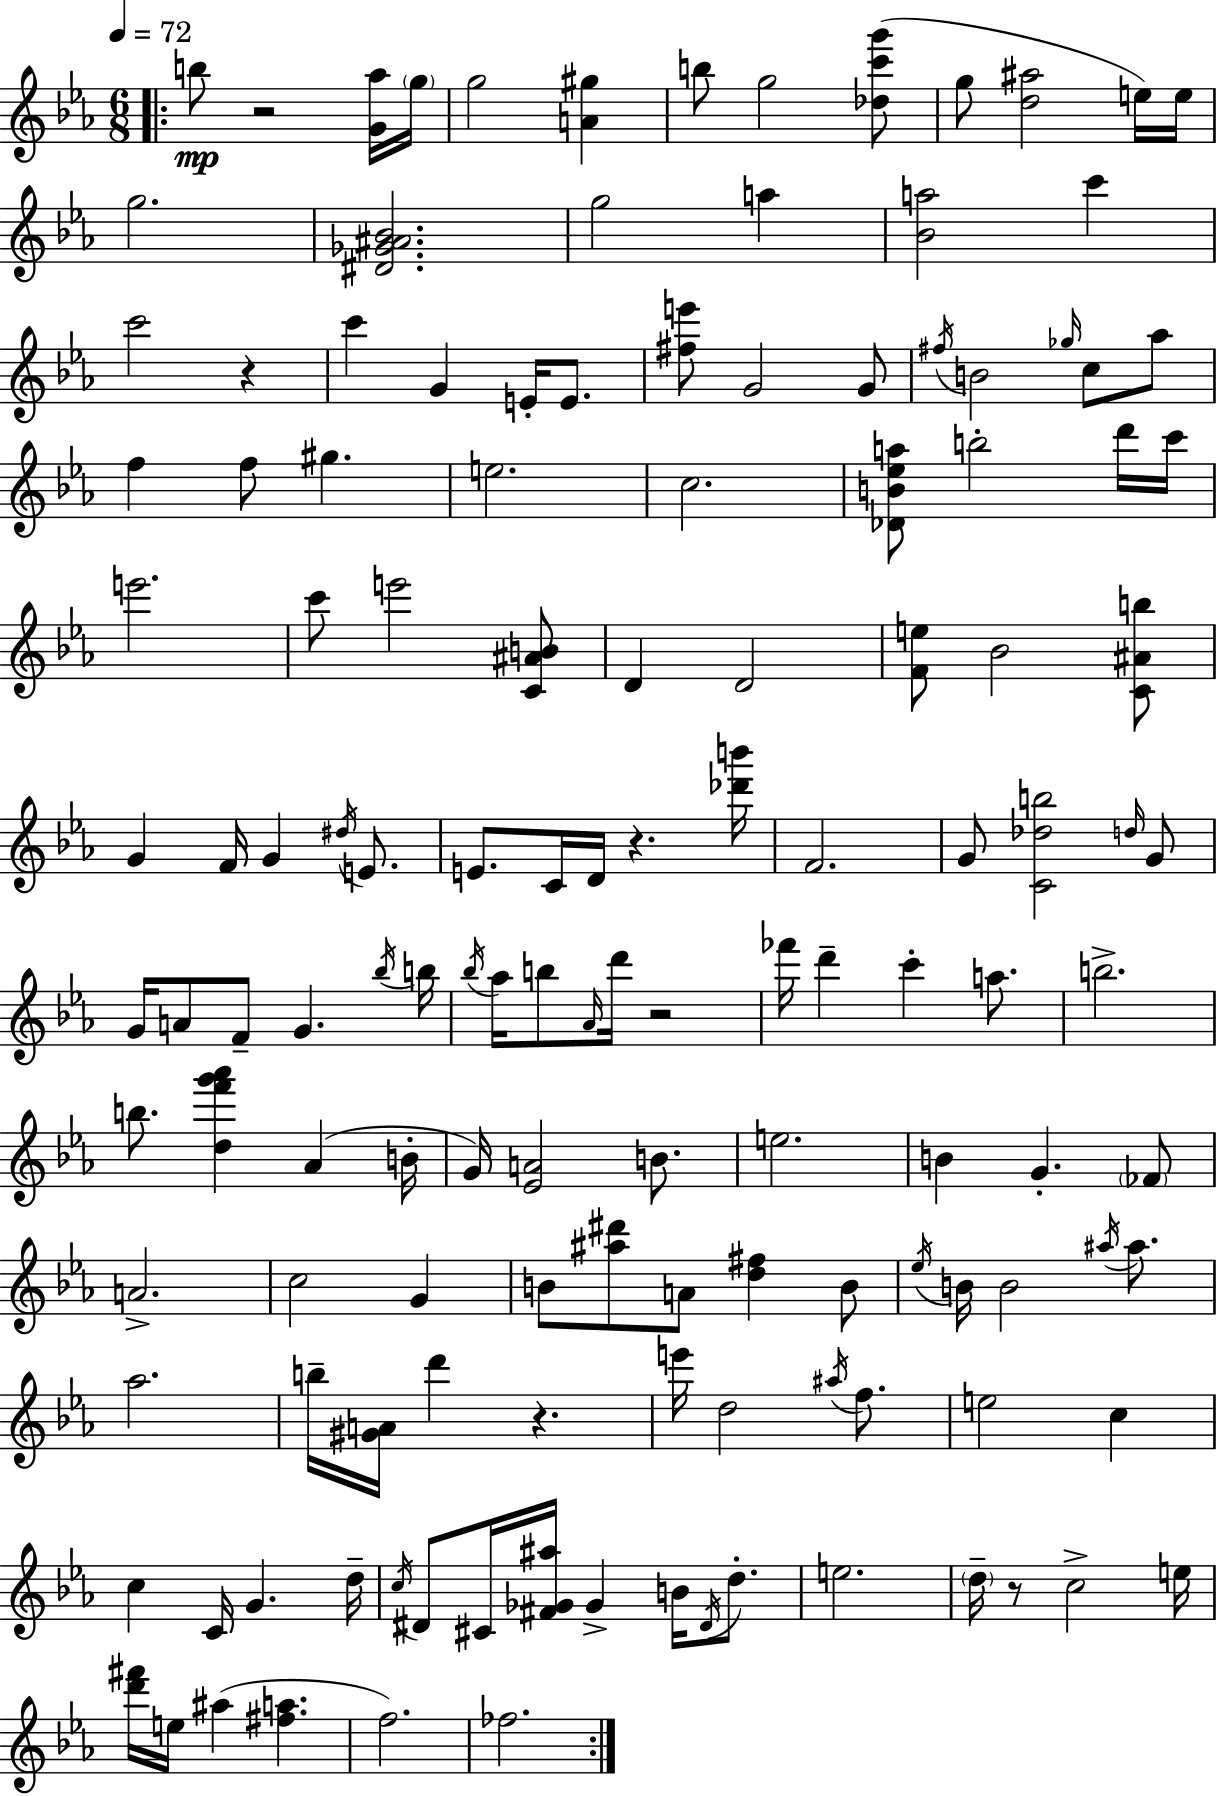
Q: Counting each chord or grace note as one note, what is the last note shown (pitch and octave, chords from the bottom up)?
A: Fb5